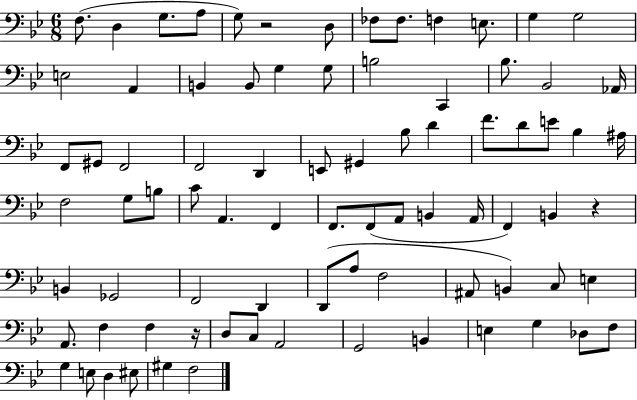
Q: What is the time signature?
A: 6/8